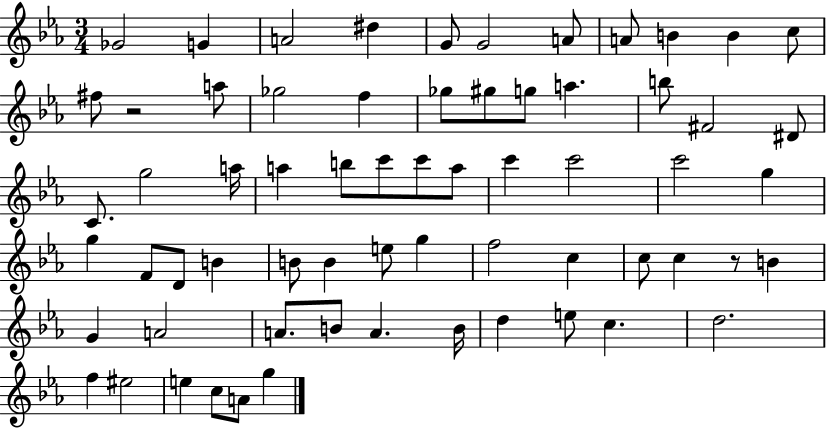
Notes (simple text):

Gb4/h G4/q A4/h D#5/q G4/e G4/h A4/e A4/e B4/q B4/q C5/e F#5/e R/h A5/e Gb5/h F5/q Gb5/e G#5/e G5/e A5/q. B5/e F#4/h D#4/e C4/e. G5/h A5/s A5/q B5/e C6/e C6/e A5/e C6/q C6/h C6/h G5/q G5/q F4/e D4/e B4/q B4/e B4/q E5/e G5/q F5/h C5/q C5/e C5/q R/e B4/q G4/q A4/h A4/e. B4/e A4/q. B4/s D5/q E5/e C5/q. D5/h. F5/q E#5/h E5/q C5/e A4/e G5/q